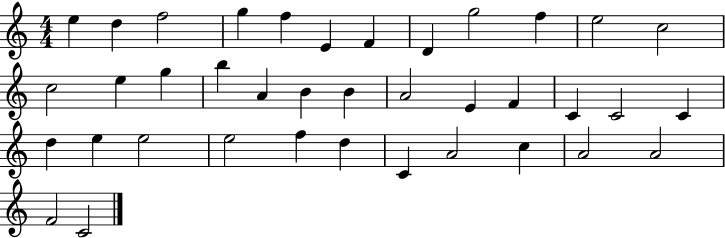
X:1
T:
M:4/4
L:1/8
K:C
e2 d2 f4 | g2 f2 E2 F2 | D2 g4 f2 | e4 c4 |
c4 e2 g2 | b2 A2 B2 B2 | A4 E2 F2 | C2 C4 C2 |
d2 e2 e4 | e4 f2 d2 | C2 A4 c2 | A4 A4 |
F4 C4 |]